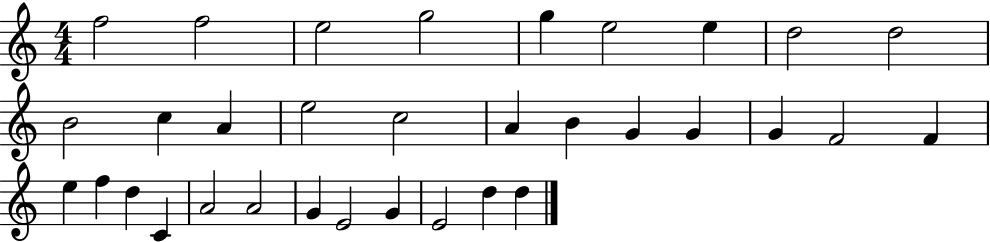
F5/h F5/h E5/h G5/h G5/q E5/h E5/q D5/h D5/h B4/h C5/q A4/q E5/h C5/h A4/q B4/q G4/q G4/q G4/q F4/h F4/q E5/q F5/q D5/q C4/q A4/h A4/h G4/q E4/h G4/q E4/h D5/q D5/q